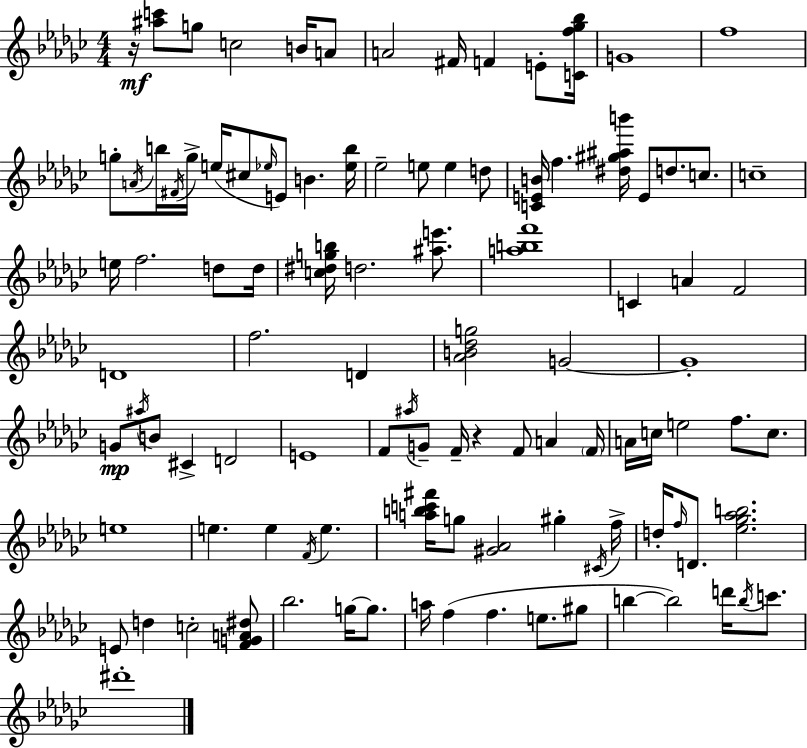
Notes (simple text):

R/s [A#5,C6]/e G5/e C5/h B4/s A4/e A4/h F#4/s F4/q E4/e [C4,F5,Gb5,Bb5]/s G4/w F5/w G5/e {A4/s} B5/s {F#4/s} G5/s E5/s C#5/e {Eb5/s} E4/e B4/q. [Eb5,B5]/s Eb5/h E5/e E5/q D5/e [C4,E4,B4]/s F5/q. [D#5,G#5,A#5,B6]/s E4/e D5/e. C5/e. C5/w E5/s F5/h. D5/e D5/s [C5,D#5,G5,B5]/s D5/h. [A#5,E6]/e. [A5,B5,F6]/w C4/q A4/q F4/h D4/w F5/h. D4/q [Ab4,B4,Db5,G5]/h G4/h G4/w G4/e {A#5/s} B4/e C#4/q D4/h E4/w F4/e {A#5/s} G4/e F4/s R/q F4/e A4/q F4/s A4/s C5/s E5/h F5/e. C5/e. E5/w E5/q. E5/q {F4/s} E5/q. [A5,B5,C6,F#6]/s G5/e [G#4,Ab4]/h G#5/q {C#4/s} F5/s D5/s {F5/s} D4/e. [Eb5,Gb5,Ab5,B5]/h. E4/e D5/q C5/h [F4,G4,A4,D#5]/e Bb5/h. G5/s G5/e. A5/s F5/q F5/q. E5/e. G#5/e B5/q B5/h D6/s {B5/s} C6/e. D#6/w